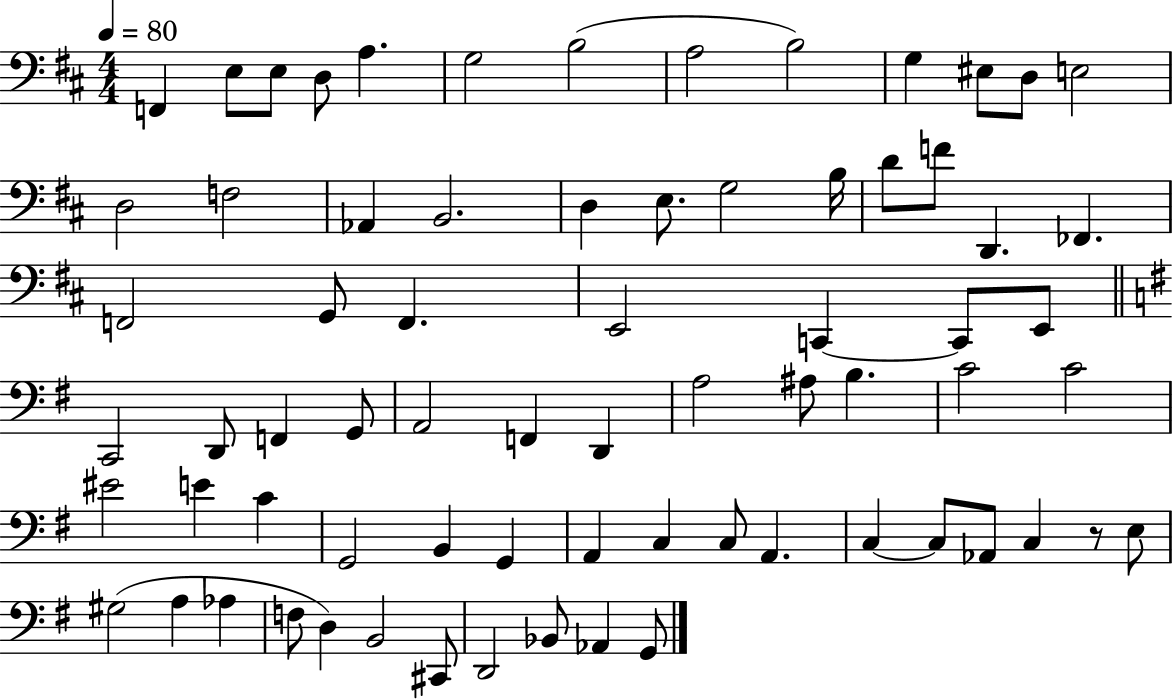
X:1
T:
M:4/4
L:1/8
Q:1/4=80
K:D clef=bass
=F,,2 E, E, D, A,3 | G,4 (B,4 | A,4 B,4) | G,2 ^E, D, =E,4 |
D,4 =F,4 | _A,,2 B,,6 | D,2 E,3/2 G,4 B,/2 | D =F D,,3 _F,,3 |
=F,,4 G,, =F,,3 | E,,4 =C,,2- =C,, E,, ||
K:G clef=bass
C,,4 D,, =F,,2 G,, | A,,4 =F,,2 D,,2 | A,4 ^A, B,3 | C4 C4 |
^E4 =E2 C2 | G,,4 B,,2 G,,2 | A,,2 C,2 C, A,,3 | C,2- C, _A,, C,2 z E, |
(^G,4 A,2 _A,2 | =F, D,2) B,,4 ^C,, | D,,4 _B,, _A,,2 G,, |]